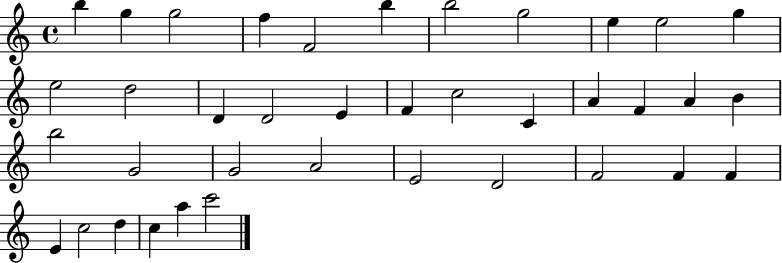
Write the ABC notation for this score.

X:1
T:
M:C
L:1/8
K:C
b2 g2 g4 | f2 F4 b2 | b4 g4 | e2 e4 g2 |
e4 d4 | D2 D4 E2 | F2 c4 C2 | A2 F2 A2 B2 |
b4 G4 | G4 A4 | E4 D4 | F4 F2 F2 |
E2 c4 d2 | c2 a2 c'4 |]